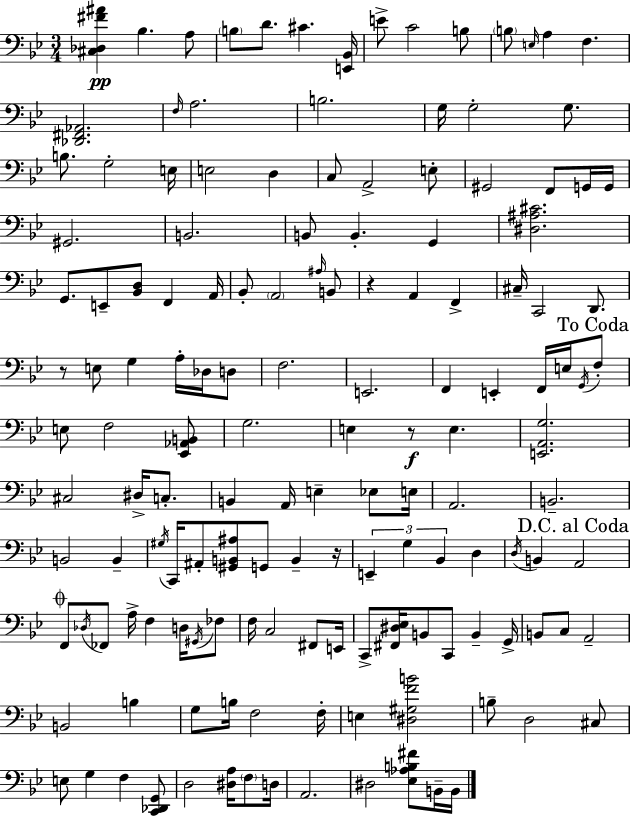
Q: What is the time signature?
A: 3/4